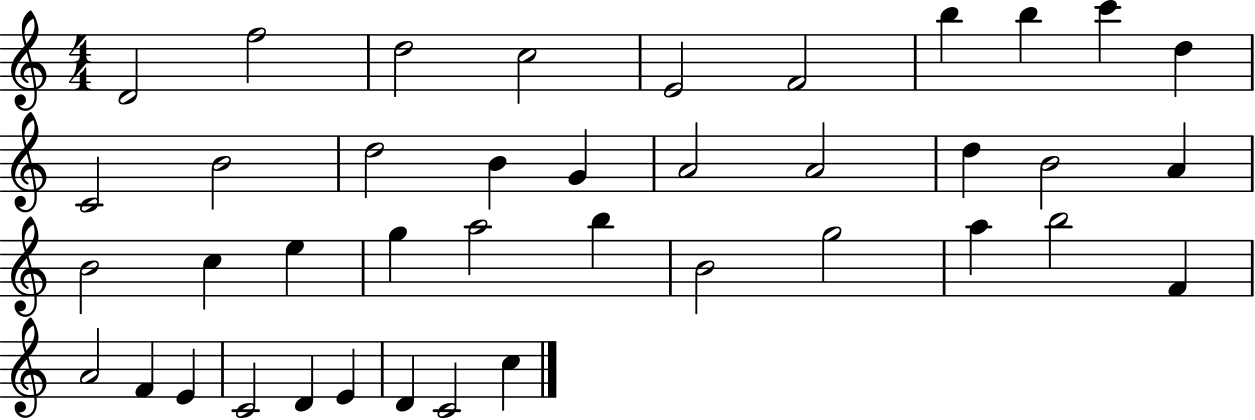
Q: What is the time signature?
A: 4/4